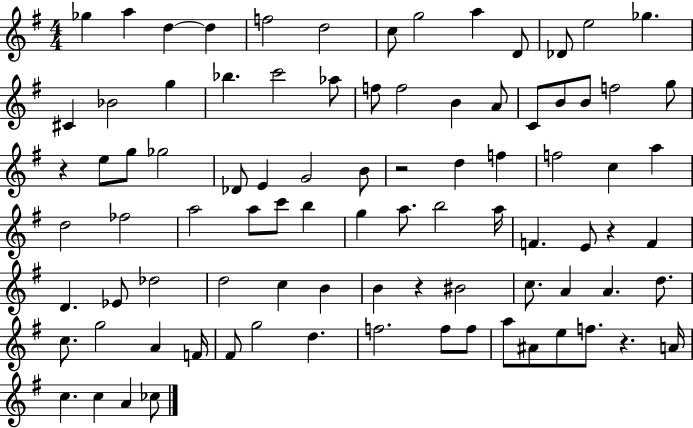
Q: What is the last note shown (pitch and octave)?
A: Cb5